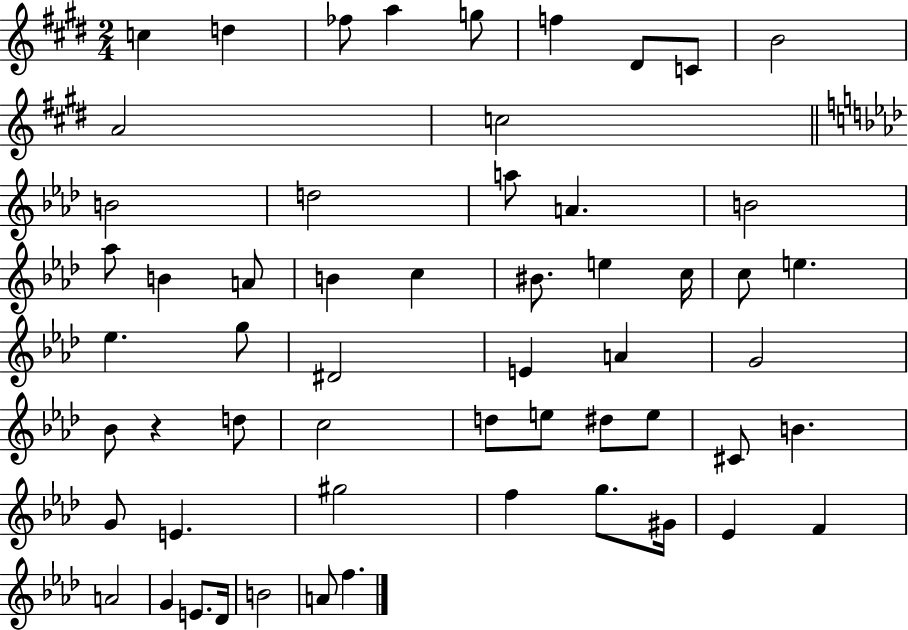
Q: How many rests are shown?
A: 1